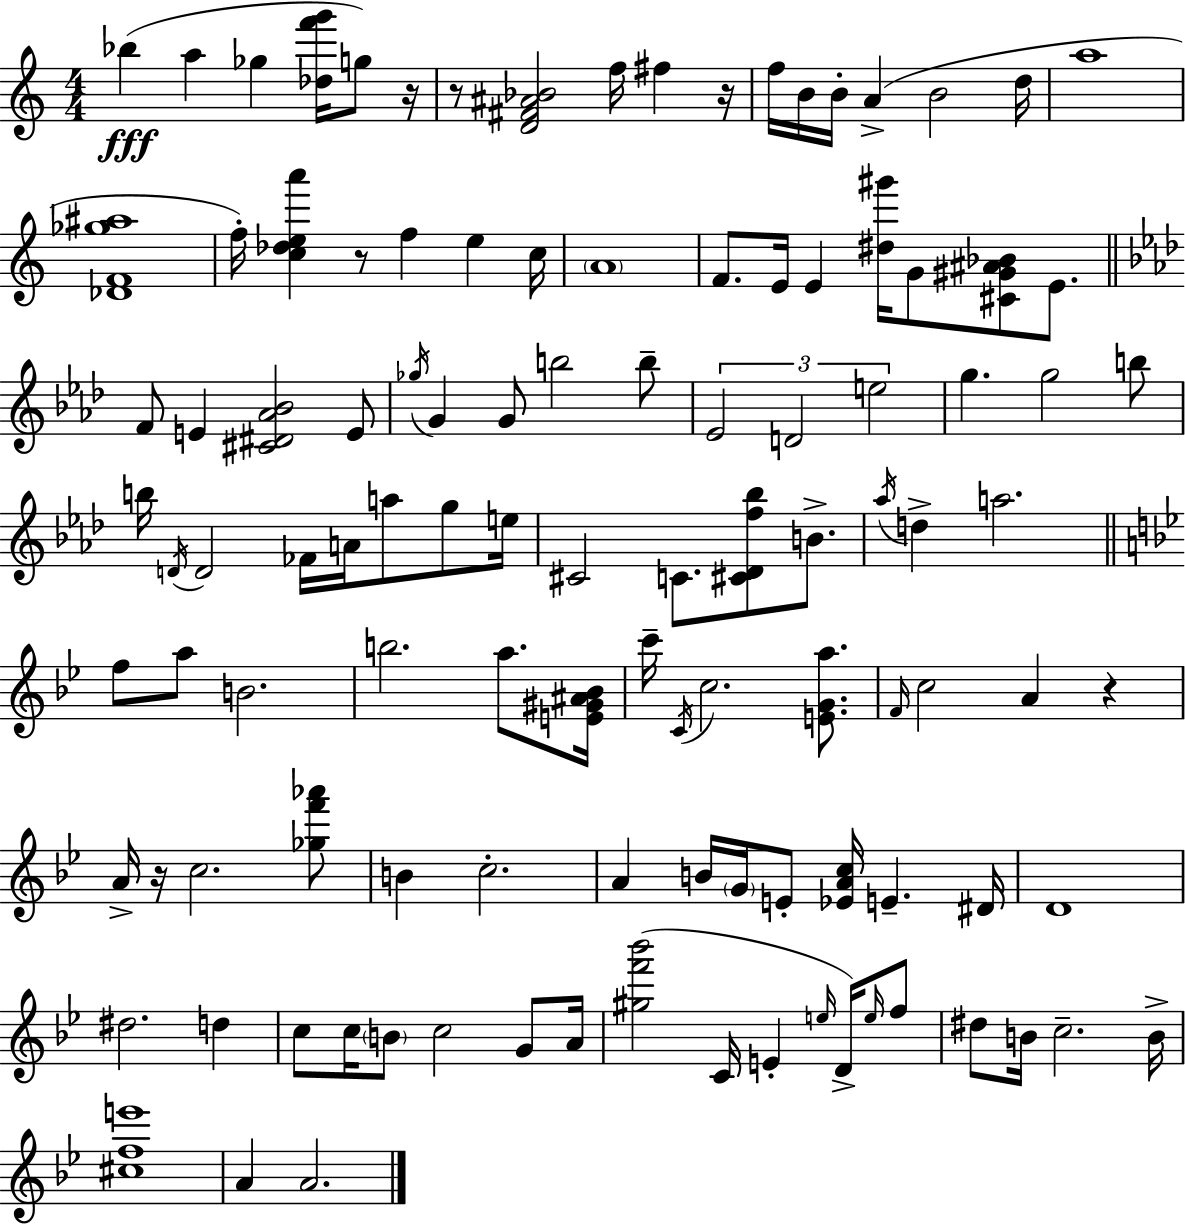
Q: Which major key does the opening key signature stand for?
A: C major